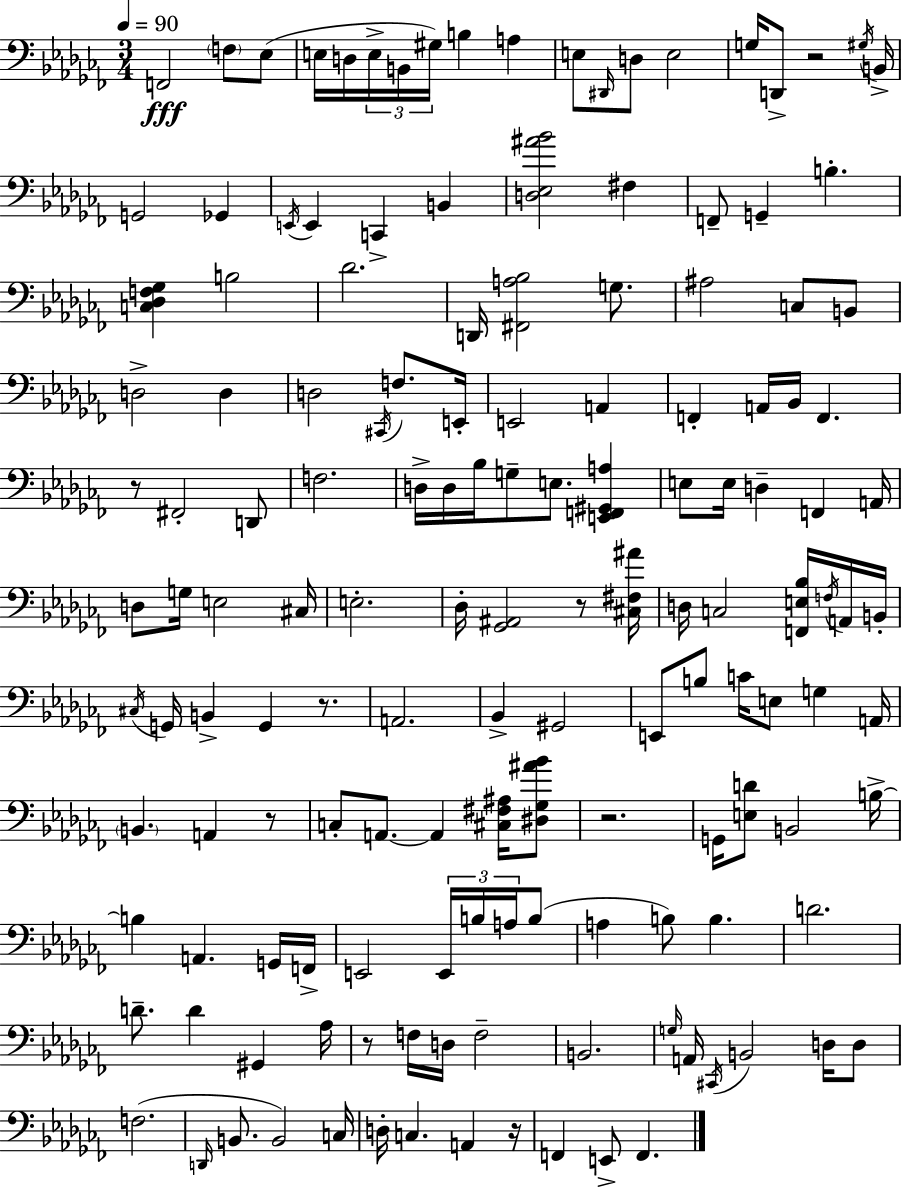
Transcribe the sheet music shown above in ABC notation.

X:1
T:
M:3/4
L:1/8
Q:1/4=90
K:Abm clef=bass
!fff!=F,,4 =F, (E, | =E,/2 =D,/2 (3!accent!=E,/2 =B,,/2 ^G,/2) =B,2 =A,2 | =E, {^D,,/2} =D, =E,4 | =G,/2 !accent!=D,, z4 {/^G,/2} !accent!=B,,/2 |
=G,,4 _G,,2 | {/=E,,/2} =E,,2 !accent!=C,,2 =B,,2 | [=D,E,^AB]4 ^F,2 | !tenuto!=F,, !tenuto!=G,,2 .=B,3 |
[=C,D,=F,G,]2 =B,4 | D6 | =D,,/2 [^F,,=A,B,]4 =G,3/2 | ^A,4 =C, =B,, |
!accent!=D,4 =D,2 | =D,4 {/^C,,/2} =F,3/2 .=E,,/2 | =E,,4 =A,,2 | .=F,,2 =A,,/2 B,,/2 =F,,3 |
z .^F,,4 =D,, | =F,6 | !accent!=D,/2 =D,/2 B,/2 !tenuto!=G, =E,3/2 [=E,,=F,,^G,,=A,]2 | =E, =E,/2 !tenuto!=D,2 =F,,2 =A,,/2 |
=D, =G,/2 =E,4 ^C,/2 | .=E,6 | .D,/2 [G,,^A,,]4 z [^C,^F,^A]/2 | =D,/2 =C,4 [=F,,=E,B,]/2 {/=F,/2} =A,,/2 .=B,,/2 |
{/^C,/2} =G,,/2 !accent!=B,,2 =G,,2 z3/2 | =A,,6 | !accent!B,,2 ^G,,4 | =E,, =B, =C/2 =E, =G,2 =A,,/2 |
=B,,3 =A,,2 z | .=C, =A,,3/2- =A,,2 [^C,^F,^A,]/2 [^D,G,^AB] | z6 | =G,,/2 [=E,=D] =B,,4 !accent!=B,/2- |
=B,2 =A,,3 =G,,/2 !accent!=F,,/2 | =E,,4 (3=E,,/2 =B,/2 =A,/2 (=B, | =A,2 =B,) =B,3 | =D6 |
!tenuto!=D3/2 =D2 ^G,,2 A,/2 | z =F,/2 =D,/2 !tenuto!=F,4 | =B,,6 | {=G,/2} =A,,/2 {/^C,,/2} =B,,4 =D,/2 =D, |
(=F,6 | {=D,,/2} =B,,3/2 =B,,4) =C,/2 | .=D,/2 =C,3 =A,,2 z/2 | =F,,2 !accent!=E,, =F,,3 |]